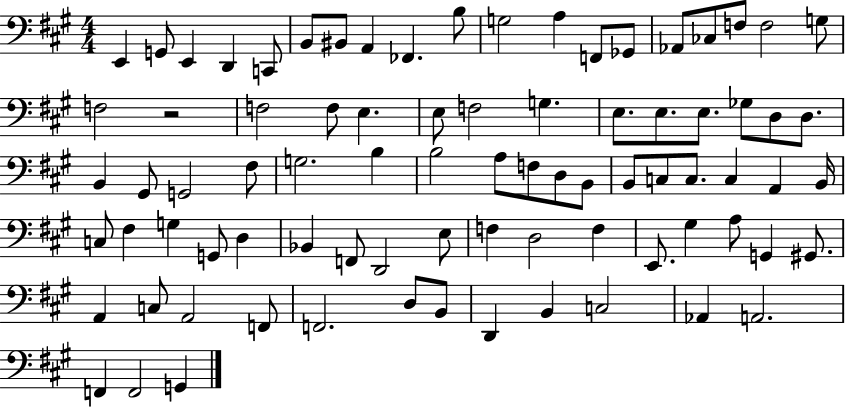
{
  \clef bass
  \numericTimeSignature
  \time 4/4
  \key a \major
  e,4 g,8 e,4 d,4 c,8 | b,8 bis,8 a,4 fes,4. b8 | g2 a4 f,8 ges,8 | aes,8 ces8 f8 f2 g8 | \break f2 r2 | f2 f8 e4. | e8 f2 g4. | e8. e8. e8. ges8 d8 d8. | \break b,4 gis,8 g,2 fis8 | g2. b4 | b2 a8 f8 d8 b,8 | b,8 c8 c8. c4 a,4 b,16 | \break c8 fis4 g4 g,8 d4 | bes,4 f,8 d,2 e8 | f4 d2 f4 | e,8. gis4 a8 g,4 gis,8. | \break a,4 c8 a,2 f,8 | f,2. d8 b,8 | d,4 b,4 c2 | aes,4 a,2. | \break f,4 f,2 g,4 | \bar "|."
}